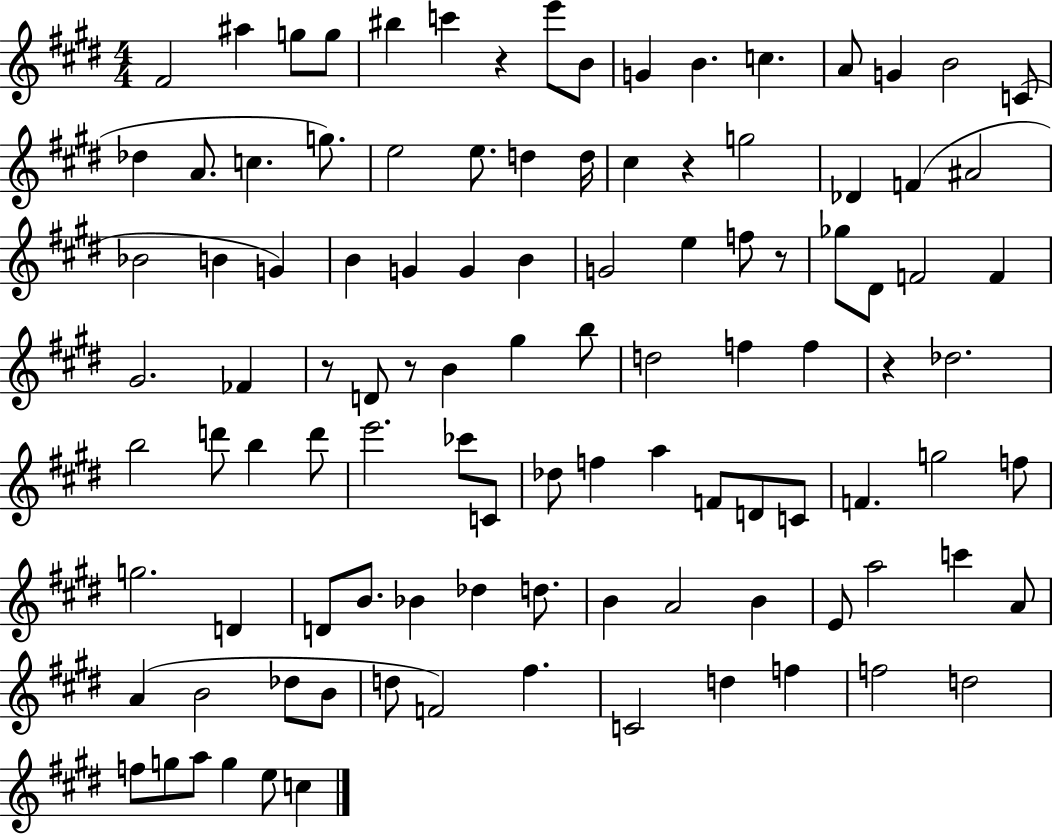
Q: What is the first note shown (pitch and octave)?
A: F#4